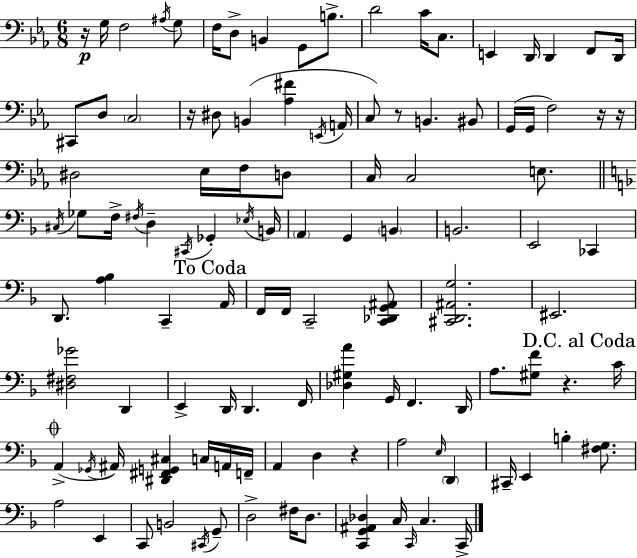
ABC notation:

X:1
T:
M:6/8
L:1/8
K:Eb clef=bass
!p!z/2 G,/2 F,4 {/^A,/2} G, | F,/2 !accent!D, =B,,2 G,, !accent!=B,3/2 | D4 C/2 C,3/2 | =E,,2 D,,/2 D,,2 F,, D,,/2 |
^C,, D, =C,4 | z/2 ^D, (=B,,2 [A,^F]2 {/=E,,/2} =A,,/2 | C,) z =B,,3 ^B,, | (G,,/2 G,,/2 F,4) z/2 z/2 |
^D,4 E,/2 F,/2 =D, | C,/2 C,4 =E,3/2 ||
K:F clef=bass
{/^C,/2} _G, !accent!F,/2 {/^F,/2} !tenuto!D,2 {/^C,,/2} ._G,,2 {/_E,/2} =B,,/2 | A,,2 G,,2 =B,,2 | =B,,6 | E,,4 _C,,2 |
D,,3/2 [A,B,]2 !tenuto!C,,2 A,,/2 "^To Coda"| F,,/2 F,,/2 !tenuto!C,,4 [C,,_D,,G,,^A,,] | [^C,,D,,^A,,G,]6 | ^E,,6 |
[^D,^F,_G]4 =D,,2 | !accent!E,,2 D,,/2 D,,3 F,,/2 | [_D,^G,A]2 =G,,/2 F,,3 =D,,/2 | A,3/2 [^G,F] z3 C/2 "^D.C. al Coda"|
(!coda!!accent!A,,2 {/_G,,/2} ^A,,/2) [^D,,^F,,=G,,^C,]2 =C,/2 =A,,/2 !tenuto!=F,,/2 | A,,2 D,2 z2 | A,4 {E,/2} D,,2 | !tenuto!^C,,/2 E,,2 .=B,2 [^F,G,]3/2 |
A,4 E,,2 | C,, =B,,4 {/^C,,/2} !tenuto!G,, | !accent!D,4 ^F,/2 D,3/2 | [C,,G,,^A,,_D,]2 C,/2 {C,,/2} C,3 !accent!C,,/2 |]